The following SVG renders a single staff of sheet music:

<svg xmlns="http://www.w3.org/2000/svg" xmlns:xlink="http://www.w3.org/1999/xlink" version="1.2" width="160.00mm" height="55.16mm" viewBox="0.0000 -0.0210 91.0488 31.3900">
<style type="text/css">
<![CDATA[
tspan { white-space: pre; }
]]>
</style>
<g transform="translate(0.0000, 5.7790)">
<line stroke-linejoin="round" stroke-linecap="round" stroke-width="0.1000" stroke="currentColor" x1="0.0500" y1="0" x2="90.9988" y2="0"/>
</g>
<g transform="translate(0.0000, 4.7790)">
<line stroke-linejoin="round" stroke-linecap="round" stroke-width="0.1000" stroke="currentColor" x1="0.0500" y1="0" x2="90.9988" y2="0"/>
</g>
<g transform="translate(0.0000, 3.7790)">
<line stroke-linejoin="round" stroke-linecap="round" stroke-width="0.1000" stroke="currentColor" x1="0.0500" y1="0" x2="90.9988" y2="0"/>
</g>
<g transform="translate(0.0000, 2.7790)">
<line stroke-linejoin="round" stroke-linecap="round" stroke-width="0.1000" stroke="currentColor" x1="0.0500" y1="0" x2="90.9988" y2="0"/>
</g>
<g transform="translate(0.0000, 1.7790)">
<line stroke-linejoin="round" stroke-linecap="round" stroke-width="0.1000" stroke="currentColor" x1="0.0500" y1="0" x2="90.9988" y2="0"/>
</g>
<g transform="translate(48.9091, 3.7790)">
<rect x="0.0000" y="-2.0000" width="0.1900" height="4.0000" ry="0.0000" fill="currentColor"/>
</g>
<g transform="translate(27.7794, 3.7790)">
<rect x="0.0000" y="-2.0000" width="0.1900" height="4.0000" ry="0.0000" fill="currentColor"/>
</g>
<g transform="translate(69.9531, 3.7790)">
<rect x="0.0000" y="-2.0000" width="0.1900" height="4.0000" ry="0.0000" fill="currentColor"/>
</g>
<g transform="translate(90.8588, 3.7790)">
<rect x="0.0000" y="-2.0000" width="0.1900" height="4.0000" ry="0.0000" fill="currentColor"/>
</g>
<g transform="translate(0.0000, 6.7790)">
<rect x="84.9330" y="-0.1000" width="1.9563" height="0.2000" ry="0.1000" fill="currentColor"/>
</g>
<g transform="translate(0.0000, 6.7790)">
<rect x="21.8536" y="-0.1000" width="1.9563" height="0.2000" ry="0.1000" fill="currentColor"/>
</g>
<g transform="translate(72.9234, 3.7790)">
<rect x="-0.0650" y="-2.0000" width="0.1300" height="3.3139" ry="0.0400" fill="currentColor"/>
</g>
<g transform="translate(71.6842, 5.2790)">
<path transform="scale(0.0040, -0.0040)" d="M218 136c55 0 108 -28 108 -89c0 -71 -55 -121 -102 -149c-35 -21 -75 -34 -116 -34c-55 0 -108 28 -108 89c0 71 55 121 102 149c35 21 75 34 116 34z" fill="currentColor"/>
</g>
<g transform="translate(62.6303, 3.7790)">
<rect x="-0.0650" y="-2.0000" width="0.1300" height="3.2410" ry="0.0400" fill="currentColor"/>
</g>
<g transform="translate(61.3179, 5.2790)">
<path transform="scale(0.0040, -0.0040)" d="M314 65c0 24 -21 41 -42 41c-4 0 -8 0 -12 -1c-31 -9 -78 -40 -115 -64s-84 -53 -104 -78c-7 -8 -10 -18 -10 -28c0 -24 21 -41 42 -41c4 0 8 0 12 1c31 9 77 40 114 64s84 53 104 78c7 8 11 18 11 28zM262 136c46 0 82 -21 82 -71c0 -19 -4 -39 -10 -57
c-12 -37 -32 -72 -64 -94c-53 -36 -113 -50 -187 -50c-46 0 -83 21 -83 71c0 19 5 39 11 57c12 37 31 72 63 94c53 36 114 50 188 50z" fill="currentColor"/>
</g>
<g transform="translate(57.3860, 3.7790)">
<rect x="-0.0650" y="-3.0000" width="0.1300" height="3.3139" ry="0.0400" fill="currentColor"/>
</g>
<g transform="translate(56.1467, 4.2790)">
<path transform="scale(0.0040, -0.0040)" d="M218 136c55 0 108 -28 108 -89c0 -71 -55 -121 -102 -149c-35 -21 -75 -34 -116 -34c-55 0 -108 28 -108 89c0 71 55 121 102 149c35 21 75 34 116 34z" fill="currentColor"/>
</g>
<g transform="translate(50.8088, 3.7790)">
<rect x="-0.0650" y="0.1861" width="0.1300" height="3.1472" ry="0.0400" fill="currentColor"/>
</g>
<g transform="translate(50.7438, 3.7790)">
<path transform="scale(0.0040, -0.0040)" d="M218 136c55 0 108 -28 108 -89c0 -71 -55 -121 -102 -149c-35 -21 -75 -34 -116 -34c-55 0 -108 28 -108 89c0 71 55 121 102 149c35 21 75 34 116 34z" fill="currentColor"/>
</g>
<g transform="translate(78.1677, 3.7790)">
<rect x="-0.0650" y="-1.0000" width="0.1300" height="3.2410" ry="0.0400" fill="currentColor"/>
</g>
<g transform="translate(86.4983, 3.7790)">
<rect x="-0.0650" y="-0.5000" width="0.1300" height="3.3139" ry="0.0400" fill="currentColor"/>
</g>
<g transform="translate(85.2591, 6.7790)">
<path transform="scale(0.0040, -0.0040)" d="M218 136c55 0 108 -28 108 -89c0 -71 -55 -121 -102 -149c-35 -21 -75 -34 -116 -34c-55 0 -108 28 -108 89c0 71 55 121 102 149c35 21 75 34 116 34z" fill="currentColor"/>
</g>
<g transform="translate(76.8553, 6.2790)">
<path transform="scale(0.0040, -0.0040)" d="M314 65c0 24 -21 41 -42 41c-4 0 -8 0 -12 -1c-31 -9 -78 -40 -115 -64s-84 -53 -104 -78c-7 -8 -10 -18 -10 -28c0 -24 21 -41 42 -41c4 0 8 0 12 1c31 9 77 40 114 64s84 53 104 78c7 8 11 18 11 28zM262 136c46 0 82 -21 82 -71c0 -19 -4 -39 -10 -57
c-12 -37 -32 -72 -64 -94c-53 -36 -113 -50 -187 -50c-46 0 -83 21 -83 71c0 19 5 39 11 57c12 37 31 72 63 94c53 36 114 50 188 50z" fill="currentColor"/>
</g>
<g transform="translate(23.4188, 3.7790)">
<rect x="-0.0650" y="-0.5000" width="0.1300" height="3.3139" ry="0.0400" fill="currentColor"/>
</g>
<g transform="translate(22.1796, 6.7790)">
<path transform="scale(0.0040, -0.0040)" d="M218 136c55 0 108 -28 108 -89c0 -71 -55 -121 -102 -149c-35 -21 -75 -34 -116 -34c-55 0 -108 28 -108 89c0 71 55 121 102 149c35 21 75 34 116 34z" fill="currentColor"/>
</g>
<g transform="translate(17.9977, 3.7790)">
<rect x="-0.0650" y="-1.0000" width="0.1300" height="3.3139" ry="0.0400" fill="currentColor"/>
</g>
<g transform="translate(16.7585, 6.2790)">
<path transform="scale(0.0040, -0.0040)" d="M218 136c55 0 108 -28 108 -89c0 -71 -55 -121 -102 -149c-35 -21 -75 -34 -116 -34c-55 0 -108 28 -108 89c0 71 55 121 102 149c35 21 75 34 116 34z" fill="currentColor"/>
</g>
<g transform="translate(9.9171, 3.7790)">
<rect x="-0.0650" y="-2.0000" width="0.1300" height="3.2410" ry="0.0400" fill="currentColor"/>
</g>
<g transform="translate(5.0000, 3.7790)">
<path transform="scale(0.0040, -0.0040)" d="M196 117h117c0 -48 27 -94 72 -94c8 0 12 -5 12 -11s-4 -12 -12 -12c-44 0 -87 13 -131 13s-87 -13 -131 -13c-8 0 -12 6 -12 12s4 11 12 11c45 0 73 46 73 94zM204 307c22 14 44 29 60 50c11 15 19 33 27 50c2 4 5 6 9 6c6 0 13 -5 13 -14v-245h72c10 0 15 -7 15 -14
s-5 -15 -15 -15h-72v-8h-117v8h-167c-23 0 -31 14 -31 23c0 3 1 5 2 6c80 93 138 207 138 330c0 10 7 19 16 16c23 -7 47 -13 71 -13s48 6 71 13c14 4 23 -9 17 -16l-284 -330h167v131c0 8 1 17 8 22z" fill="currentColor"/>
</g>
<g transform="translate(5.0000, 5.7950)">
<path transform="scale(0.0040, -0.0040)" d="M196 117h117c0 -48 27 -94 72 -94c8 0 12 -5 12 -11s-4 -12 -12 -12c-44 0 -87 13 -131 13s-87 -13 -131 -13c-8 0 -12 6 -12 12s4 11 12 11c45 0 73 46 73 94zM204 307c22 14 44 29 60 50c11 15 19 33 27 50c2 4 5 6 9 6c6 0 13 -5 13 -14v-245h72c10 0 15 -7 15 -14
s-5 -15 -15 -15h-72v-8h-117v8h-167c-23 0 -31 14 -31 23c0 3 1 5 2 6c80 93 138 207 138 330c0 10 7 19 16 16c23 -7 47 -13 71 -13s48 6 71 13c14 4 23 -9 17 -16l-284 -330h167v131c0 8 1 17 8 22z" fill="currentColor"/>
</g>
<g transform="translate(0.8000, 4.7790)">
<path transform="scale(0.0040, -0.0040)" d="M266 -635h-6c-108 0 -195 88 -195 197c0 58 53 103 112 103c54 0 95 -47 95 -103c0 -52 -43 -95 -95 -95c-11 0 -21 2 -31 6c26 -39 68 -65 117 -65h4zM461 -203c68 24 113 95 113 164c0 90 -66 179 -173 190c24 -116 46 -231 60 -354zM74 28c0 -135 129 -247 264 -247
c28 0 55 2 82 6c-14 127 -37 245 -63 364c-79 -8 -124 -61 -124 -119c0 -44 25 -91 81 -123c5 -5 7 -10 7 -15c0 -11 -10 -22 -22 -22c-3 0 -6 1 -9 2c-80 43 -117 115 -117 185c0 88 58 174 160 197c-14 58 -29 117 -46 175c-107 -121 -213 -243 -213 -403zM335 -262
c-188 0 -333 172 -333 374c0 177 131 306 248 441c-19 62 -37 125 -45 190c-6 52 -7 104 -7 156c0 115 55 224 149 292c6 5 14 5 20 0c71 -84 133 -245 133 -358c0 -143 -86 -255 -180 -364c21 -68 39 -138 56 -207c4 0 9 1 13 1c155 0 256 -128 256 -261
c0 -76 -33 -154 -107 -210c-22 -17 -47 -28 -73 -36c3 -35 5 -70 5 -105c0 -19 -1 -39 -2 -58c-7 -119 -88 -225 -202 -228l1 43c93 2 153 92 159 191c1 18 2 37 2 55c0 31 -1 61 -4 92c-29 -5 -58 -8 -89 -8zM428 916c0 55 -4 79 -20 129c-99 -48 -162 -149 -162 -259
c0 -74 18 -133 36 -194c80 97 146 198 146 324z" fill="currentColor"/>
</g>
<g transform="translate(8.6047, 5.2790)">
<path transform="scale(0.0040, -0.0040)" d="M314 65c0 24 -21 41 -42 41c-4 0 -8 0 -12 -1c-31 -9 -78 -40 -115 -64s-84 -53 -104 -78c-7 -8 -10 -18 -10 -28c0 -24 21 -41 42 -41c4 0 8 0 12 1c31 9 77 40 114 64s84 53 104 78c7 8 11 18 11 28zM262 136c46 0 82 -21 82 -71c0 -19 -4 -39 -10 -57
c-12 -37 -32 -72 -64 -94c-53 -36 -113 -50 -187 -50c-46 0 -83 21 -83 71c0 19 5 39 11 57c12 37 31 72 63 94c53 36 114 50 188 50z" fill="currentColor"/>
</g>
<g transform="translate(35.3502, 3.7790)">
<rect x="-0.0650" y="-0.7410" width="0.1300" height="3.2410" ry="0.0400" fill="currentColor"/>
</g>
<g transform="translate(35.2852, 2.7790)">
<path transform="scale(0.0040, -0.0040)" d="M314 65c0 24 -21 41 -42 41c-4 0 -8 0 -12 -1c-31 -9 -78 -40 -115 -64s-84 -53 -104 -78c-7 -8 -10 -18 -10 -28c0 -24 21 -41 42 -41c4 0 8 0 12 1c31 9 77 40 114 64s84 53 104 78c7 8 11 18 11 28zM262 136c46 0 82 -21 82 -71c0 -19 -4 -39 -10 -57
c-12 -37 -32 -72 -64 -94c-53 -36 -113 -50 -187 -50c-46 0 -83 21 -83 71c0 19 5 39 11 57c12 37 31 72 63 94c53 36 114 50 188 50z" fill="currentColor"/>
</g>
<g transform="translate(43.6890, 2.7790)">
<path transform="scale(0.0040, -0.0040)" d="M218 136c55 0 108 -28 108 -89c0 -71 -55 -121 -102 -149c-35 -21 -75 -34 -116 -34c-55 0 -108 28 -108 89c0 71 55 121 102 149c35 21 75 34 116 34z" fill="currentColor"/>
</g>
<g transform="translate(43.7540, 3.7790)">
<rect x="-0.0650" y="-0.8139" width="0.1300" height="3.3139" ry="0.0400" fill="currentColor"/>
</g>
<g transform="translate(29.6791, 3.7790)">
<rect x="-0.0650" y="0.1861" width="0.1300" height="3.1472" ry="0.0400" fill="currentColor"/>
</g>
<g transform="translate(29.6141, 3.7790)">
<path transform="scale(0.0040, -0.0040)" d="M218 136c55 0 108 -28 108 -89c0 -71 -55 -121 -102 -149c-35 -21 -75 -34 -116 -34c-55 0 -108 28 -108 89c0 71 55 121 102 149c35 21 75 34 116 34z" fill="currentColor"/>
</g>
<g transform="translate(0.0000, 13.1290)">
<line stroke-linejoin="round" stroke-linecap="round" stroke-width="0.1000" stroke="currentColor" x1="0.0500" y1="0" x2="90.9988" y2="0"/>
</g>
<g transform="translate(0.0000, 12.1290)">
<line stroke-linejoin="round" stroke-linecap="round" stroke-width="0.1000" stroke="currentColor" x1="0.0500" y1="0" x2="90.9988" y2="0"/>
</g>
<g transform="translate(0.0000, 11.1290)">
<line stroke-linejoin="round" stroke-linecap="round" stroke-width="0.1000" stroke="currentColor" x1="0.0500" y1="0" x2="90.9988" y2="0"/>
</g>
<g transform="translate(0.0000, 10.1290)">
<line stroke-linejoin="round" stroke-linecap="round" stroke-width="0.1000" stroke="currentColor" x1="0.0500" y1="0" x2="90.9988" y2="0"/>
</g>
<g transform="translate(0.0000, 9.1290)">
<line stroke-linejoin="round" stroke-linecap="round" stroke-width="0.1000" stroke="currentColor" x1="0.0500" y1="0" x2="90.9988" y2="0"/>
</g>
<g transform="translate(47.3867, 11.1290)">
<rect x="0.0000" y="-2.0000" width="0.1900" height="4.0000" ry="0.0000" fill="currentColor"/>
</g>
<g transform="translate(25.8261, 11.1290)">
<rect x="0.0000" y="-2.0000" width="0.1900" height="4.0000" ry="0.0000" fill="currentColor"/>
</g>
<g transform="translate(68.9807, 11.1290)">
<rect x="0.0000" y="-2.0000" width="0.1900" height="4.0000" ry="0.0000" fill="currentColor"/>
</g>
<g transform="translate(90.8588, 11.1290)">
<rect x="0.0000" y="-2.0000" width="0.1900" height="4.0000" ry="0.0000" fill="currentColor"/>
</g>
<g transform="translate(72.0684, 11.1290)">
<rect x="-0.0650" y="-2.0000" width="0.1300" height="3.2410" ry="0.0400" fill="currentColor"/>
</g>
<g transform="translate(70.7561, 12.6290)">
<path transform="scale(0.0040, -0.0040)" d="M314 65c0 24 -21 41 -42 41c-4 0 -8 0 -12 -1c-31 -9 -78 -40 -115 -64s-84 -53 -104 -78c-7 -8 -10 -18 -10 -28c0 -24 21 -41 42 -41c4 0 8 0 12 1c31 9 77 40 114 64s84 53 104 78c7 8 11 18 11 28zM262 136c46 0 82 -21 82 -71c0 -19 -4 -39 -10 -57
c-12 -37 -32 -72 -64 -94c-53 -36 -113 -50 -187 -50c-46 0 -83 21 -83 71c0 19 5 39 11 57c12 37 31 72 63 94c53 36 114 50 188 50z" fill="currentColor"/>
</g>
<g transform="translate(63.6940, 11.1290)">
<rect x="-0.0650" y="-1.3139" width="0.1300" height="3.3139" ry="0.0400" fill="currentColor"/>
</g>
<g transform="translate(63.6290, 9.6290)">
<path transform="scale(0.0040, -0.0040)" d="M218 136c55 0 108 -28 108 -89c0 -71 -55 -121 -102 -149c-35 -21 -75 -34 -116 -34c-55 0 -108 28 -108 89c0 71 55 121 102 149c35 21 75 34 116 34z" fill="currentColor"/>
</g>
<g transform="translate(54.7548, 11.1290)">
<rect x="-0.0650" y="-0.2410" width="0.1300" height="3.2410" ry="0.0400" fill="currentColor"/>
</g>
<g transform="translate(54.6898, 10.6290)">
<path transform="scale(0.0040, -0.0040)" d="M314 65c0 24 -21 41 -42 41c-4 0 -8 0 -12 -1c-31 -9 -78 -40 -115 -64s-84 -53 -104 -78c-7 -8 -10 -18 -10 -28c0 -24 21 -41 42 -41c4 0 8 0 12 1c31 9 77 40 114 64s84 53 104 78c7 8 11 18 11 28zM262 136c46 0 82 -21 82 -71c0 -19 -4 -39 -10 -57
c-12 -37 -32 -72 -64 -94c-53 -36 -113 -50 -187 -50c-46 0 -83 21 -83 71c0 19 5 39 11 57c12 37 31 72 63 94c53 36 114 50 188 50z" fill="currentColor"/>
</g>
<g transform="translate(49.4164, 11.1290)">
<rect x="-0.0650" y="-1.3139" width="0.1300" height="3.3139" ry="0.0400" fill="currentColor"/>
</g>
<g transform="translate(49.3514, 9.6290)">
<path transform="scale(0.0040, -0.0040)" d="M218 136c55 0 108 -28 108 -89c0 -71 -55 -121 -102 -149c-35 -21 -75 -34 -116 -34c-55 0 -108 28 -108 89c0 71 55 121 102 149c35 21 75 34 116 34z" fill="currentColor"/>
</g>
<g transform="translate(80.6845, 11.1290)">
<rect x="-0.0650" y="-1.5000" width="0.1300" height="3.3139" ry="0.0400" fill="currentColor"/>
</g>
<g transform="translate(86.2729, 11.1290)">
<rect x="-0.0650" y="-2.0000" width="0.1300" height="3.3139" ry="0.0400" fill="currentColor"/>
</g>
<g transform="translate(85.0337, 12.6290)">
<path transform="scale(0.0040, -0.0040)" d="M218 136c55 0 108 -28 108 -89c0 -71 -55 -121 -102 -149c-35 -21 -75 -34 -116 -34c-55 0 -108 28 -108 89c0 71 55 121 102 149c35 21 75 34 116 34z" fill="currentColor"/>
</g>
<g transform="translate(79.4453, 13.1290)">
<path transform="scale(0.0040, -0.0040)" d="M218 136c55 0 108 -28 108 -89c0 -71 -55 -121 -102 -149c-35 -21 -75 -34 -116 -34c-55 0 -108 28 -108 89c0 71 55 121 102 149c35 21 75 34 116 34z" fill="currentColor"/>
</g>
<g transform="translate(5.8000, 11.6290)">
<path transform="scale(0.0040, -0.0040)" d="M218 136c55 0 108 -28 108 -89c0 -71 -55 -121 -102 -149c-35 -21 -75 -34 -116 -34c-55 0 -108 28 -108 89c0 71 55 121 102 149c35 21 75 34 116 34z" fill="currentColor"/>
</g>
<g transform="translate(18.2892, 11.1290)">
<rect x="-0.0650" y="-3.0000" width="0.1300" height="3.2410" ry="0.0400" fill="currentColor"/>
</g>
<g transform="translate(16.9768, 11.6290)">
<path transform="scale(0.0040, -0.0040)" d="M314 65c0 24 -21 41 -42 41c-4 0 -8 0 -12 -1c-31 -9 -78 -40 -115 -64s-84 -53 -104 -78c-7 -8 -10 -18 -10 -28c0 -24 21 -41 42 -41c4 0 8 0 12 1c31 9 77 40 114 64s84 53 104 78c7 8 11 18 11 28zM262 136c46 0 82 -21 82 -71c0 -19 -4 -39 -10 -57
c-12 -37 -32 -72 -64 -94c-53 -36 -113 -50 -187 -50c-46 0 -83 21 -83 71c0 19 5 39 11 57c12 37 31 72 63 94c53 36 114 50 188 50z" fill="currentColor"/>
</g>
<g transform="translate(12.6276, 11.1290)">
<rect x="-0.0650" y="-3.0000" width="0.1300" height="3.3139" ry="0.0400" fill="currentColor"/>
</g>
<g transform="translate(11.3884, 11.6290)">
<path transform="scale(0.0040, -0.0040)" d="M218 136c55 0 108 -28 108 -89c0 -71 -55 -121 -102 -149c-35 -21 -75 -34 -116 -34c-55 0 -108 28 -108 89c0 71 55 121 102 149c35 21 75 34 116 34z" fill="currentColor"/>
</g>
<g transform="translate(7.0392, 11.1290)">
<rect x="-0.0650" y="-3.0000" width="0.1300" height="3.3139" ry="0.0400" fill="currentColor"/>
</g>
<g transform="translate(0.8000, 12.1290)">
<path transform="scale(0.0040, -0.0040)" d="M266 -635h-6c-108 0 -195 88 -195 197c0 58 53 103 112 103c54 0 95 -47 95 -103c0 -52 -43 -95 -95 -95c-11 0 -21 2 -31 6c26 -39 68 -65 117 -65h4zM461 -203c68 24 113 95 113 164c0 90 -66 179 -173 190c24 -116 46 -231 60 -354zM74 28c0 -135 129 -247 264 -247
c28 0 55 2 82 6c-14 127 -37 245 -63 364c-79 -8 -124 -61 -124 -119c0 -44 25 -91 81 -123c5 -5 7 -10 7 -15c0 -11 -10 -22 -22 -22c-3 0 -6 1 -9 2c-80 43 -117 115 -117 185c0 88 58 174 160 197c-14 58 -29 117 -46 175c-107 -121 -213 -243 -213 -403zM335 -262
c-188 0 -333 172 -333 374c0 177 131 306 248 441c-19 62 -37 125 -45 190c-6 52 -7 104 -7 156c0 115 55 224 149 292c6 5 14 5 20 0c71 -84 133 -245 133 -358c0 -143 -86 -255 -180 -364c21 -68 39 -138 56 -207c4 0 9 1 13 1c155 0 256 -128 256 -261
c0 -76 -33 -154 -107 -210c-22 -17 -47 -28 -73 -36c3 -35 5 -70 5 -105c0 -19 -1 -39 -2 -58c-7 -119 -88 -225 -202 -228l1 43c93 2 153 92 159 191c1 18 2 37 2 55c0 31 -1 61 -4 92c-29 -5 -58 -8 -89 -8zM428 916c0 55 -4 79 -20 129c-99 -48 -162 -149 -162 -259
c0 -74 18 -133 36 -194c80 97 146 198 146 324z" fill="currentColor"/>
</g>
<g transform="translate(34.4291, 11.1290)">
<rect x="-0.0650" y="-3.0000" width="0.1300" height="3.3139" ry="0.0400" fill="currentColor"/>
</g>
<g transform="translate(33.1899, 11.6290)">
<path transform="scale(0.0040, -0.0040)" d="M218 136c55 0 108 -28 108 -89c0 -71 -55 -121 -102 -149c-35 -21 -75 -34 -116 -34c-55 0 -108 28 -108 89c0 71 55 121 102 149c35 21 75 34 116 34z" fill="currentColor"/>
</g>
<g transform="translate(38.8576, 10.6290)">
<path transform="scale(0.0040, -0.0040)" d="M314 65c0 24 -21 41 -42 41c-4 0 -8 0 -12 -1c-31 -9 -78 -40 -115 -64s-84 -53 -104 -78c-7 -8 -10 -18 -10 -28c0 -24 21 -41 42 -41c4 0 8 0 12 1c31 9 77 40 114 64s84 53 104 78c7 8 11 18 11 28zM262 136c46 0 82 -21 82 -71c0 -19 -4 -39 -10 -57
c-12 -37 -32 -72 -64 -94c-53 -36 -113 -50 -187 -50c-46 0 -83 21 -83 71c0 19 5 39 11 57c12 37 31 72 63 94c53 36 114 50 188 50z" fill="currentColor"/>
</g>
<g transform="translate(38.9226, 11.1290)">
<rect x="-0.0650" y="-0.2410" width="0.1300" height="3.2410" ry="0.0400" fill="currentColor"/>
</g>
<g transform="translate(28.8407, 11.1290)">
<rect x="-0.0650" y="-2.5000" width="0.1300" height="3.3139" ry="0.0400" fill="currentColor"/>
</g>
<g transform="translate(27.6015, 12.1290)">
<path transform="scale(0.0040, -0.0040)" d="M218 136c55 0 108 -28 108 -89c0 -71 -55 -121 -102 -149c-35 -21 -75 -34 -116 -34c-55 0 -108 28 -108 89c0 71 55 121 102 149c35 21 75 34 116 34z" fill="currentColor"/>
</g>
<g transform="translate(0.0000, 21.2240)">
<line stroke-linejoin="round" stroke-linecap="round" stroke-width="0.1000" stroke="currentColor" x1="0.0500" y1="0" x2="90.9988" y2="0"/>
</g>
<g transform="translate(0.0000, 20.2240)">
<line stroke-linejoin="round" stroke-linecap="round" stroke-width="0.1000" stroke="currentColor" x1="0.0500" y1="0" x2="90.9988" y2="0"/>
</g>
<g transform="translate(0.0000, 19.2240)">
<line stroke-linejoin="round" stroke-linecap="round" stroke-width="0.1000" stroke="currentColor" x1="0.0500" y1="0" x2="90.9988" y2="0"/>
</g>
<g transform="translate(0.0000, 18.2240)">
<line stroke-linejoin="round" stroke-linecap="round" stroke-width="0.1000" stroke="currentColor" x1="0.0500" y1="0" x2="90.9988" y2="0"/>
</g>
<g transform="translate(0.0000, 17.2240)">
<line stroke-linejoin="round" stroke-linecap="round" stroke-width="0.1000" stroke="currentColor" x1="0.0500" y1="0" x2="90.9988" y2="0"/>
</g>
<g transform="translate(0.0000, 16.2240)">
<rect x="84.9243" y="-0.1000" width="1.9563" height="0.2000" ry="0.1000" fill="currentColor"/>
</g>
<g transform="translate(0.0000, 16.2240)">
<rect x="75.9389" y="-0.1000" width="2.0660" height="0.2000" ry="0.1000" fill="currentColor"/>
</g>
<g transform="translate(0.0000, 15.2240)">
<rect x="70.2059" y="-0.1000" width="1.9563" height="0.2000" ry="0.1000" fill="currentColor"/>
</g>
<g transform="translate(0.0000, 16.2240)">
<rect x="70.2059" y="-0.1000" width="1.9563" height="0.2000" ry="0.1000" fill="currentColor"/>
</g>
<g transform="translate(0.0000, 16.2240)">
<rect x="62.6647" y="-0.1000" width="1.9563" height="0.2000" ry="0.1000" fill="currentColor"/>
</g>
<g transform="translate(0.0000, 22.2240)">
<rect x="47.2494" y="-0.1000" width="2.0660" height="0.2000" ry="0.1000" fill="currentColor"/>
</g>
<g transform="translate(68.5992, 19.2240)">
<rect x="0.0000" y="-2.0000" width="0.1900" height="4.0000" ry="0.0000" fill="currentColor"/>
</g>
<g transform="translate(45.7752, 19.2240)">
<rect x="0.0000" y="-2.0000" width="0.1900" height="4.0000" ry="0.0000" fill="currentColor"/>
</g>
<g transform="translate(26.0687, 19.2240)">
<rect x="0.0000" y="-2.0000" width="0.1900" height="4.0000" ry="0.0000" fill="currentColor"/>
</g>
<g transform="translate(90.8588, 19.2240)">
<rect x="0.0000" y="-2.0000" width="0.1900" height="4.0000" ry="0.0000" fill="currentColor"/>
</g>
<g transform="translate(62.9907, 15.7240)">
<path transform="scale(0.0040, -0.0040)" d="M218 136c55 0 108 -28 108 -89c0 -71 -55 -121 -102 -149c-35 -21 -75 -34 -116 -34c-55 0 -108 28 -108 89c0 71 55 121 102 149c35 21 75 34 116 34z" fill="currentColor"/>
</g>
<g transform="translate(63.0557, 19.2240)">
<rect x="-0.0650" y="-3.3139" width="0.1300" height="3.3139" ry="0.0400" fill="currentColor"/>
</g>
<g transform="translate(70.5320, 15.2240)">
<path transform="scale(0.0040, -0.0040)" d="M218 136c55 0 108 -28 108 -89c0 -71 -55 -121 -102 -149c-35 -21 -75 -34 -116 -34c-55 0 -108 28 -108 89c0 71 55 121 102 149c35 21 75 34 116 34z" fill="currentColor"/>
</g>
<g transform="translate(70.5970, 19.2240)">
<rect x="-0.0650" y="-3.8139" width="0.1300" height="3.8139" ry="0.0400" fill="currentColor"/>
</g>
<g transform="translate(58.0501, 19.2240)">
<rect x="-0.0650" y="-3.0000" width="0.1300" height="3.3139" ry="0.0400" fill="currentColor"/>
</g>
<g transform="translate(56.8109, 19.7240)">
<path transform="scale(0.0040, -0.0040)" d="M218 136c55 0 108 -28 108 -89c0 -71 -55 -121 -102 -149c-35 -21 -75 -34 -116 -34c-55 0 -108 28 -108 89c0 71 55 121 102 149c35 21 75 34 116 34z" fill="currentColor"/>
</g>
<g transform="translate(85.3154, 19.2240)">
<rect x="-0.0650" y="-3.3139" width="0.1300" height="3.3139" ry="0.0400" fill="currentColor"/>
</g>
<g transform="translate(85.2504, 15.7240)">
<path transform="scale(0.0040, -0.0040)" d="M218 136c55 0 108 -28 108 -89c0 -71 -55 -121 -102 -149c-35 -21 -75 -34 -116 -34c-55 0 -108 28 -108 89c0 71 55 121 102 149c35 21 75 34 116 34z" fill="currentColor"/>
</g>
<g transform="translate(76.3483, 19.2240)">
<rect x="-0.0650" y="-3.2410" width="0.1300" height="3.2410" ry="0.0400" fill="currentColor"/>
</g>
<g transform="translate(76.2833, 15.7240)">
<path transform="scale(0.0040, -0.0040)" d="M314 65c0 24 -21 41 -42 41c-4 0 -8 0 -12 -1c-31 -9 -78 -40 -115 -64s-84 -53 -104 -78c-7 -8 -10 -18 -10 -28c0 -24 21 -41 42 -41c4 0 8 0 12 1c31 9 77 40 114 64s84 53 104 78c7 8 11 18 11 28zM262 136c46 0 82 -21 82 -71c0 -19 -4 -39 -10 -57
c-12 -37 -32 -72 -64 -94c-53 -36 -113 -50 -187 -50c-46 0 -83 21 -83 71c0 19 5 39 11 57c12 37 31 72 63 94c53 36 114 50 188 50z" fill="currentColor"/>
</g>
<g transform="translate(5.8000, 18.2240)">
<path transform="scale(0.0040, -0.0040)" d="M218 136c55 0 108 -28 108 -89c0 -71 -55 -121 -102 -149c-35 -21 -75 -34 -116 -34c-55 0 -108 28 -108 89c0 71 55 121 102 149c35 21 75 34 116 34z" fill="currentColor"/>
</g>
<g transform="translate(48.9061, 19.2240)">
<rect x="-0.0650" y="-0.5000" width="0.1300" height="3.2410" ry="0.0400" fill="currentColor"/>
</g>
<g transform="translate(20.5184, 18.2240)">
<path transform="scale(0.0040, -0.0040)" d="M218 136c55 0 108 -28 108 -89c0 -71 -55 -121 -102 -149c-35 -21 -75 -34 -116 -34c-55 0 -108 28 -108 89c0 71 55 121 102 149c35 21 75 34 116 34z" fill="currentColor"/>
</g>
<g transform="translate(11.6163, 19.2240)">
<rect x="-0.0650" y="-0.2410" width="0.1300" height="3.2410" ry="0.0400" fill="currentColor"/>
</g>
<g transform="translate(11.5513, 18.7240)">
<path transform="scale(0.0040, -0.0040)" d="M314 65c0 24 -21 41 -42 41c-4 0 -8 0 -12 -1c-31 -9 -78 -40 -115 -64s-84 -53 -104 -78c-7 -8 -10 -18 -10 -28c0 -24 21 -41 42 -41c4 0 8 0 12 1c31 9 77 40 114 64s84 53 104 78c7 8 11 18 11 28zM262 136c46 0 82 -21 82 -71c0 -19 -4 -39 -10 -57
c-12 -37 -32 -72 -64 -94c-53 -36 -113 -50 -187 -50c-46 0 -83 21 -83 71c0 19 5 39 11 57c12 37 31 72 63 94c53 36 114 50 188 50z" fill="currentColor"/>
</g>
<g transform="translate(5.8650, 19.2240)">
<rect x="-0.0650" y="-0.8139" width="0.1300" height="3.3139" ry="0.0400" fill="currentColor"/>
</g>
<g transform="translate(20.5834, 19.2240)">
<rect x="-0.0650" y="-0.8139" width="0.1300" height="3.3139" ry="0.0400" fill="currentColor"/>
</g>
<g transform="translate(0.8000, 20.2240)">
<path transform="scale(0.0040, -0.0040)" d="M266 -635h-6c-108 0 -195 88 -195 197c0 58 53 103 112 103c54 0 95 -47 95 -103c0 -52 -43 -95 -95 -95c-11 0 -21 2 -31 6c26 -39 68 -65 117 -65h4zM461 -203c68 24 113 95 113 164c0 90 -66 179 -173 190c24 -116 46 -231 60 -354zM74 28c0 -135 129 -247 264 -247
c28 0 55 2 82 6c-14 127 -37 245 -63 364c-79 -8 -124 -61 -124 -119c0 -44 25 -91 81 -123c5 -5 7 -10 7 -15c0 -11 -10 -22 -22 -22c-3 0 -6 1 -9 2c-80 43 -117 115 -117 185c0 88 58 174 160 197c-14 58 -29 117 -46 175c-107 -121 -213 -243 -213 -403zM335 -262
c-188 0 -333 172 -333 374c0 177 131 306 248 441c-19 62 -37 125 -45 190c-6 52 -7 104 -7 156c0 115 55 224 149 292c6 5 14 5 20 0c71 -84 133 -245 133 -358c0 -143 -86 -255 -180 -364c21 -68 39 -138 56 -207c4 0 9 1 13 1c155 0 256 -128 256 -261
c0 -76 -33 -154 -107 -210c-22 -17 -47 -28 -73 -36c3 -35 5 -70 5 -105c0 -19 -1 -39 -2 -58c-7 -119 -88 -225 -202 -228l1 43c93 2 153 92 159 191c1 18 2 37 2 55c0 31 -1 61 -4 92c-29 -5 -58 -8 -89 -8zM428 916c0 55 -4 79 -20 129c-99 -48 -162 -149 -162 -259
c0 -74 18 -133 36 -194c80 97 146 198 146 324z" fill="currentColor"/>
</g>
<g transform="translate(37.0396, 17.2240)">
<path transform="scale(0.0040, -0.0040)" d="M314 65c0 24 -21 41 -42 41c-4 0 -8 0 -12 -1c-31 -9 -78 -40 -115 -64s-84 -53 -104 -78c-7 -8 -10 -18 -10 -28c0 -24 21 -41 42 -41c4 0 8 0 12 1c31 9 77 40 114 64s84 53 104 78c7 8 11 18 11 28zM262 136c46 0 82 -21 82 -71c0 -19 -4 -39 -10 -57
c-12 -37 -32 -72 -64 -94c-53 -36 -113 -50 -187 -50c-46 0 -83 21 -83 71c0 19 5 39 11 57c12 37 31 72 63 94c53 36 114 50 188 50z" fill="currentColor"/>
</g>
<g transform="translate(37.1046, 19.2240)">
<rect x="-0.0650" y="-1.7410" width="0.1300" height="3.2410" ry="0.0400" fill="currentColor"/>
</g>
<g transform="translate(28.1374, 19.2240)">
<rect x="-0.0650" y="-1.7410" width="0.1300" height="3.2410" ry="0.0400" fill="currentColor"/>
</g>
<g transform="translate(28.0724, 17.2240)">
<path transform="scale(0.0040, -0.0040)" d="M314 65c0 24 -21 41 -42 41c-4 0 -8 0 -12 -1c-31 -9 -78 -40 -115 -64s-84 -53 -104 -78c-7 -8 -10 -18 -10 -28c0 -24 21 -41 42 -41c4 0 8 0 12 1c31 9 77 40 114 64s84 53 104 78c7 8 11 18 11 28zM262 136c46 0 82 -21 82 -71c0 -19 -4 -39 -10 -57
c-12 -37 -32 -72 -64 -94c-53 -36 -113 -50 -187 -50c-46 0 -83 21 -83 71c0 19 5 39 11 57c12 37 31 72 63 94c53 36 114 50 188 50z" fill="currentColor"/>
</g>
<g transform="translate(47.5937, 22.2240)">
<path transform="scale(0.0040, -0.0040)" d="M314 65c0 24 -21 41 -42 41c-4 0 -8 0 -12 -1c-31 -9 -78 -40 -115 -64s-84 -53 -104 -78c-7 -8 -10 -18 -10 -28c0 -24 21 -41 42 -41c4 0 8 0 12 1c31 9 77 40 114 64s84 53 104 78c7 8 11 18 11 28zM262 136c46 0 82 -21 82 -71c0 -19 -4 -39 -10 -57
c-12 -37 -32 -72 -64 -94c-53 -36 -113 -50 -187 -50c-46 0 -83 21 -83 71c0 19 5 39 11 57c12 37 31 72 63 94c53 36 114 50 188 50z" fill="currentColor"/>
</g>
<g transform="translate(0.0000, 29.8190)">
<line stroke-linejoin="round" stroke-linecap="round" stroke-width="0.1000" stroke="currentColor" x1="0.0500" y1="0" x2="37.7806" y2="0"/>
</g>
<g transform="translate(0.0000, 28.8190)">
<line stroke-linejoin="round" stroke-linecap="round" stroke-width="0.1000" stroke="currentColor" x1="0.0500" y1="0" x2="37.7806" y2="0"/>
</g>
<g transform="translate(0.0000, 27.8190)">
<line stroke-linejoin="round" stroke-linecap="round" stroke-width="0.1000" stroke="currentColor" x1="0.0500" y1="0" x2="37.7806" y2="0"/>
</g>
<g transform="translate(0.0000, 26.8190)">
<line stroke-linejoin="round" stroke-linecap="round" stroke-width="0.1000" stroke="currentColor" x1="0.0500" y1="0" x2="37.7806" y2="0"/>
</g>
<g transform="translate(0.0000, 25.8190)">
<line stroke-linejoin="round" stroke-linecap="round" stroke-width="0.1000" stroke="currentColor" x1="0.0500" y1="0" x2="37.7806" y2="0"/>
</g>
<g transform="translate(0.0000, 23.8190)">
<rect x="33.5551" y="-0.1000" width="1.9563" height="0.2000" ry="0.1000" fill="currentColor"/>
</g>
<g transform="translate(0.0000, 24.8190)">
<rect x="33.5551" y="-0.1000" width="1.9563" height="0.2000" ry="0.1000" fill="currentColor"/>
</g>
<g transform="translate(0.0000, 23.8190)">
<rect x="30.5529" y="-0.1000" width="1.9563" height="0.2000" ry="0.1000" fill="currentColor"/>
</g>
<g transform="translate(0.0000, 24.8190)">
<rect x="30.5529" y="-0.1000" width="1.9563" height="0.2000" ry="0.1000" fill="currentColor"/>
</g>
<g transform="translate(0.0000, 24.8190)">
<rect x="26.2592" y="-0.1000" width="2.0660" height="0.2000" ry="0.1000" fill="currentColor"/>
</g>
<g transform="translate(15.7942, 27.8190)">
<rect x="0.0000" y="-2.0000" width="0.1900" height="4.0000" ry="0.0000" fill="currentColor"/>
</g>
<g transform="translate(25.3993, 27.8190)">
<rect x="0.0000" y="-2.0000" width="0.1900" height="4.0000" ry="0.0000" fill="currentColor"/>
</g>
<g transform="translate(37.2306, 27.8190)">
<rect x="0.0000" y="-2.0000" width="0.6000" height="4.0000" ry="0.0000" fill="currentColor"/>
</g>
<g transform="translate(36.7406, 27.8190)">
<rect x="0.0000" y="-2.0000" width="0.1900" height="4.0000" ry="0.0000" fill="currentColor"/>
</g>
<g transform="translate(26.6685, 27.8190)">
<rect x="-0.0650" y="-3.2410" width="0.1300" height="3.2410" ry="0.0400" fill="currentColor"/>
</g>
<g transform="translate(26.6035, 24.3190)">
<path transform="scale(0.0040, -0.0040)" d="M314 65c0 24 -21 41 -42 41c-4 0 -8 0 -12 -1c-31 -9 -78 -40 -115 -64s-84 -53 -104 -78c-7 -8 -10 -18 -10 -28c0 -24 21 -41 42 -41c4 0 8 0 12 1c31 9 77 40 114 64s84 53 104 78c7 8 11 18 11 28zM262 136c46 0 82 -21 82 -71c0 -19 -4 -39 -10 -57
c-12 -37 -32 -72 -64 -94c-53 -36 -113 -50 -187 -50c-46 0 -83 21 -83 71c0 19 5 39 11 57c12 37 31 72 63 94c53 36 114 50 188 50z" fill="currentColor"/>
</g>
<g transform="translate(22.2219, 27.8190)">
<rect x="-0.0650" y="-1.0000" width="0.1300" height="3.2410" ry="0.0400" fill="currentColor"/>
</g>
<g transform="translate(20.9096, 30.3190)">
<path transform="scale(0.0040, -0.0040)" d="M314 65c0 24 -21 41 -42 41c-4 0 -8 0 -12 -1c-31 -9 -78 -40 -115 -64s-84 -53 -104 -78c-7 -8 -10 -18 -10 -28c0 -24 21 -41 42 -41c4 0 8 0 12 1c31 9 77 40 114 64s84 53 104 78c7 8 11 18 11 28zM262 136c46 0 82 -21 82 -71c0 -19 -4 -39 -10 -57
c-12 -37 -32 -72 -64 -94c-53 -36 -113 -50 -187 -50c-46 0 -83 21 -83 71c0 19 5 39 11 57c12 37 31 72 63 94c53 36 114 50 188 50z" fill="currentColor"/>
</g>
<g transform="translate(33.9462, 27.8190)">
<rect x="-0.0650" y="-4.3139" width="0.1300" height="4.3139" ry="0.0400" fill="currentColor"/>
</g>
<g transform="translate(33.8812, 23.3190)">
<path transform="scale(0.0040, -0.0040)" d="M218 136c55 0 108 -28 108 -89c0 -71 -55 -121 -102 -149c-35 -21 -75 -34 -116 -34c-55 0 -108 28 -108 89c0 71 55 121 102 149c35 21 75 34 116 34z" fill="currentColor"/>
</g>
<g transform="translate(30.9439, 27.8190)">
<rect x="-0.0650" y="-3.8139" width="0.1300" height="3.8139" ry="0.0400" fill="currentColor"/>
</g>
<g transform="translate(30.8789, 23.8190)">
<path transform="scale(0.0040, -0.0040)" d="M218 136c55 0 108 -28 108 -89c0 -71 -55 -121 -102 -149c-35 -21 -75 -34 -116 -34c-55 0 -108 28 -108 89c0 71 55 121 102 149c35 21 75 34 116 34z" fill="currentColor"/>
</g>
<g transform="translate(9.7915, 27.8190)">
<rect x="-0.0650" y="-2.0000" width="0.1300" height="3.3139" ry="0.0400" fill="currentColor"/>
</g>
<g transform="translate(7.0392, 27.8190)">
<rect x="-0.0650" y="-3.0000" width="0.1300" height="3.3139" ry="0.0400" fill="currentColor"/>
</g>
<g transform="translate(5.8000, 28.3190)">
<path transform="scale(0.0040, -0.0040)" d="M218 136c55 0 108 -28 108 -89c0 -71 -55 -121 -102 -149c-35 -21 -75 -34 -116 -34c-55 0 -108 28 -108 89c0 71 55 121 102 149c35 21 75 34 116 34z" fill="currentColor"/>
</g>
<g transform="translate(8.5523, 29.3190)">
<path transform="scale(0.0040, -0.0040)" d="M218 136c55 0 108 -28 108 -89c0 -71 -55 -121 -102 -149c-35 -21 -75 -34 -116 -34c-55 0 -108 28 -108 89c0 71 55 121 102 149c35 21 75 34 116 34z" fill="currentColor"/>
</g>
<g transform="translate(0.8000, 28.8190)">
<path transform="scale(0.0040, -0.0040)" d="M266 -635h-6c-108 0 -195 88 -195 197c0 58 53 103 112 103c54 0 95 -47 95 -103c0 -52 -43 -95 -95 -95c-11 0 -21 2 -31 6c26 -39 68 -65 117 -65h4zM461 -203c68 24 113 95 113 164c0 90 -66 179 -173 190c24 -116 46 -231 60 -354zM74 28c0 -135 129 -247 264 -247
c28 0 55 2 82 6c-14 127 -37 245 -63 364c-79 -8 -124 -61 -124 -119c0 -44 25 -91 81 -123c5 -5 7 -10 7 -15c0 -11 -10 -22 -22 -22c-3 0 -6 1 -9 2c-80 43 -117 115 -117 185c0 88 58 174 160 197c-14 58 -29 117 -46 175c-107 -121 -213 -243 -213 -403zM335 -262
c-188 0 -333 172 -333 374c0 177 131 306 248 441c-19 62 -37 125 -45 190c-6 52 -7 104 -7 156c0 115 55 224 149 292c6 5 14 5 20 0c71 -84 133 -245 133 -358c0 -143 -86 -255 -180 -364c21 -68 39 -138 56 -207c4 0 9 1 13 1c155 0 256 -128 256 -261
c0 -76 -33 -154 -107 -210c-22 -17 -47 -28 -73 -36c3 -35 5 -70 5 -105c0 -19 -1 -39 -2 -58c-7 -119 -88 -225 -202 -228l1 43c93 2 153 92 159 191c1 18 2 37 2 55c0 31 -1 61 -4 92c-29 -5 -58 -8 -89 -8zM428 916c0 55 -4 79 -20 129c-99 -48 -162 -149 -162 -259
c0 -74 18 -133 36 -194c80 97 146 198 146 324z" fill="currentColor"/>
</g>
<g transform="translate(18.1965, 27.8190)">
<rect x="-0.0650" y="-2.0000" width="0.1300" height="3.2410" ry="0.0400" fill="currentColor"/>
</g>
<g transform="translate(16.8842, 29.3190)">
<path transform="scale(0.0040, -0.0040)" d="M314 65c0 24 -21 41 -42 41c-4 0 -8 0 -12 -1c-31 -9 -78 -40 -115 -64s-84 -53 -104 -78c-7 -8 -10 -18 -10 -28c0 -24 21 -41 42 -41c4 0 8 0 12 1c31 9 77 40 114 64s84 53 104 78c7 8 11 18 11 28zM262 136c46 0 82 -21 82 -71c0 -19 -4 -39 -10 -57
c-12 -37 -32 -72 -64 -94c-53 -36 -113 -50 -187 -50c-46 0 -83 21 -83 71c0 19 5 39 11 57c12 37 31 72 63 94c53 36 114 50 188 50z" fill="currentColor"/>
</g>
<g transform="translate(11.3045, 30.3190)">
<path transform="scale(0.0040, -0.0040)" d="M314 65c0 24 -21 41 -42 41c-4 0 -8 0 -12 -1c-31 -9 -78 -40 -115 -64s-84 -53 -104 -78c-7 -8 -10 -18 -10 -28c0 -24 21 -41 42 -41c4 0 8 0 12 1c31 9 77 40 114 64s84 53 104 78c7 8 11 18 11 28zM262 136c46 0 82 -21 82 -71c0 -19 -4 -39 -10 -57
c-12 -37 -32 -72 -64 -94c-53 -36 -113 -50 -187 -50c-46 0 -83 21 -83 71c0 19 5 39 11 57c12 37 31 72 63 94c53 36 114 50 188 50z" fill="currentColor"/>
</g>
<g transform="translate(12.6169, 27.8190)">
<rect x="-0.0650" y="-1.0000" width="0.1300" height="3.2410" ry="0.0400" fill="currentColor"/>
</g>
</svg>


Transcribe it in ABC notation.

X:1
T:
M:4/4
L:1/8
K:C
F4 D2 C2 | B2 d4 d2 | B2 A2 F4 | F2 D4 C2 |
A2 A2 A4 | G2 A2 c4 | e2 c4 e2 | F4 E2 F2 |
d2 c4 d2 | f4 f4 | C4 A2 b2 | c'2 b4 b2 |
A2 F2 D4 | F4 D4 | b4 c'2 d'2 |]